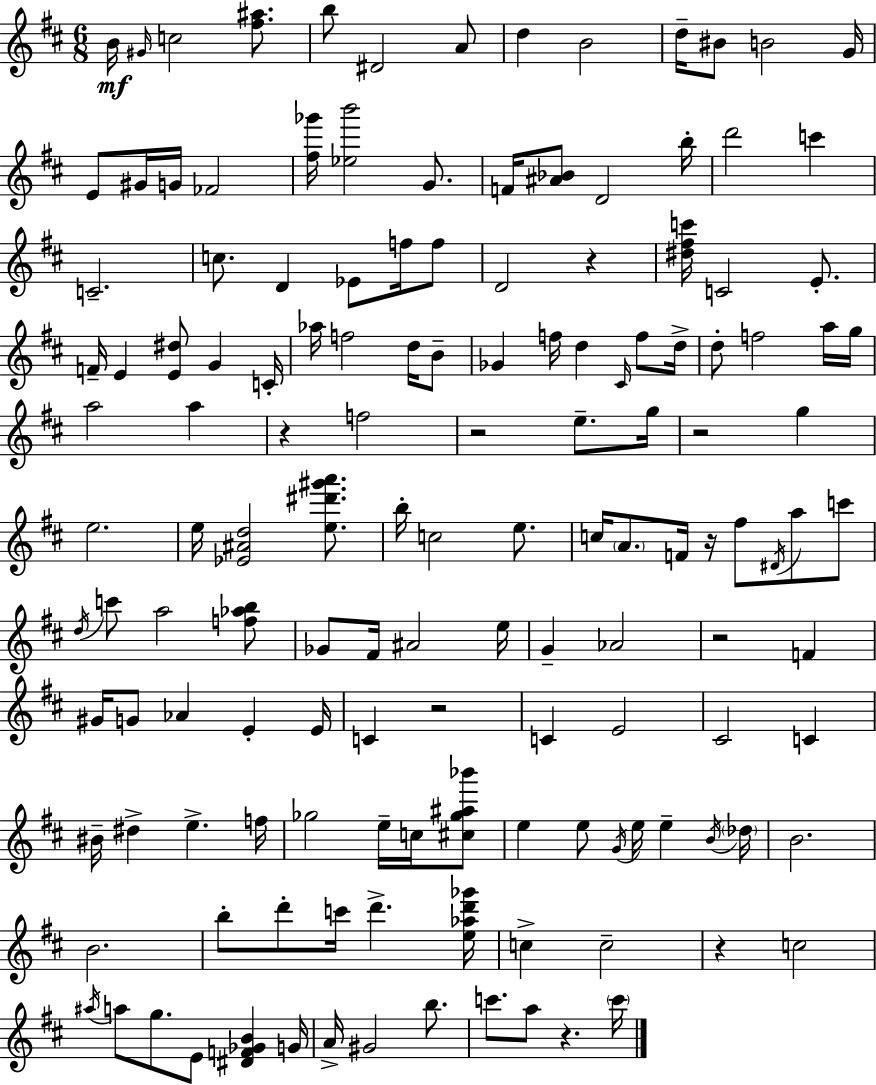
B4/s {G#4/s} C5/h [F#5,A#5]/e. B5/e D#4/h A4/e D5/q B4/h D5/s B#4/e B4/h G4/s E4/e G#4/s G4/s Fb4/h [F#5,Gb6]/s [Eb5,B6]/h G4/e. F4/s [A#4,Bb4]/e D4/h B5/s D6/h C6/q C4/h. C5/e. D4/q Eb4/e F5/s F5/e D4/h R/q [D#5,F#5,C6]/s C4/h E4/e. F4/s E4/q [E4,D#5]/e G4/q C4/s Ab5/s F5/h D5/s B4/e Gb4/q F5/s D5/q {C#4/s} F5/e D5/s D5/e F5/h A5/s G5/s A5/h A5/q R/q F5/h R/h E5/e. G5/s R/h G5/q E5/h. E5/s [Eb4,A#4,D5]/h [E5,D#6,G#6,A6]/e. B5/s C5/h E5/e. C5/s A4/e. F4/s R/s F#5/e {D#4/s} A5/e C6/e {D5/s} C6/e A5/h [F5,Ab5,B5]/e Gb4/e F#4/s A#4/h E5/s G4/q Ab4/h R/h F4/q G#4/s G4/e Ab4/q E4/q E4/s C4/q R/h C4/q E4/h C#4/h C4/q B#4/s D#5/q E5/q. F5/s Gb5/h E5/s C5/s [C#5,Gb5,A#5,Bb6]/e E5/q E5/e {G4/s} E5/s E5/q {B4/s} Db5/s B4/h. B4/h. B5/e D6/e C6/s D6/q. [E5,Ab5,D6,Gb6]/s C5/q C5/h R/q C5/h {A#5/s} A5/e G5/e. E4/e [D#4,F4,Gb4,B4]/q G4/s A4/s G#4/h B5/e. C6/e. A5/e R/q. C6/s